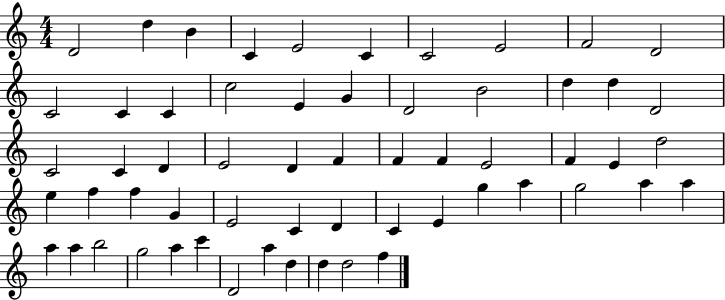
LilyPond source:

{
  \clef treble
  \numericTimeSignature
  \time 4/4
  \key c \major
  d'2 d''4 b'4 | c'4 e'2 c'4 | c'2 e'2 | f'2 d'2 | \break c'2 c'4 c'4 | c''2 e'4 g'4 | d'2 b'2 | d''4 d''4 d'2 | \break c'2 c'4 d'4 | e'2 d'4 f'4 | f'4 f'4 e'2 | f'4 e'4 d''2 | \break e''4 f''4 f''4 g'4 | e'2 c'4 d'4 | c'4 e'4 g''4 a''4 | g''2 a''4 a''4 | \break a''4 a''4 b''2 | g''2 a''4 c'''4 | d'2 a''4 d''4 | d''4 d''2 f''4 | \break \bar "|."
}